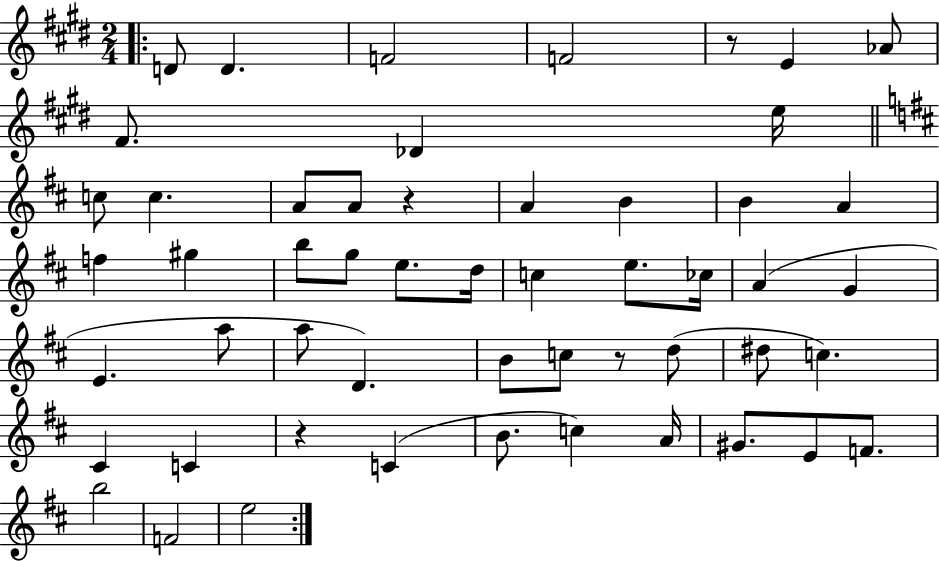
{
  \clef treble
  \numericTimeSignature
  \time 2/4
  \key e \major
  \repeat volta 2 { \bar ".|:" d'8 d'4. | f'2 | f'2 | r8 e'4 aes'8 | \break fis'8. des'4 e''16 | \bar "||" \break \key d \major c''8 c''4. | a'8 a'8 r4 | a'4 b'4 | b'4 a'4 | \break f''4 gis''4 | b''8 g''8 e''8. d''16 | c''4 e''8. ces''16 | a'4( g'4 | \break e'4. a''8 | a''8 d'4.) | b'8 c''8 r8 d''8( | dis''8 c''4.) | \break cis'4 c'4 | r4 c'4( | b'8. c''4) a'16 | gis'8. e'8 f'8. | \break b''2 | f'2 | e''2 | }
}